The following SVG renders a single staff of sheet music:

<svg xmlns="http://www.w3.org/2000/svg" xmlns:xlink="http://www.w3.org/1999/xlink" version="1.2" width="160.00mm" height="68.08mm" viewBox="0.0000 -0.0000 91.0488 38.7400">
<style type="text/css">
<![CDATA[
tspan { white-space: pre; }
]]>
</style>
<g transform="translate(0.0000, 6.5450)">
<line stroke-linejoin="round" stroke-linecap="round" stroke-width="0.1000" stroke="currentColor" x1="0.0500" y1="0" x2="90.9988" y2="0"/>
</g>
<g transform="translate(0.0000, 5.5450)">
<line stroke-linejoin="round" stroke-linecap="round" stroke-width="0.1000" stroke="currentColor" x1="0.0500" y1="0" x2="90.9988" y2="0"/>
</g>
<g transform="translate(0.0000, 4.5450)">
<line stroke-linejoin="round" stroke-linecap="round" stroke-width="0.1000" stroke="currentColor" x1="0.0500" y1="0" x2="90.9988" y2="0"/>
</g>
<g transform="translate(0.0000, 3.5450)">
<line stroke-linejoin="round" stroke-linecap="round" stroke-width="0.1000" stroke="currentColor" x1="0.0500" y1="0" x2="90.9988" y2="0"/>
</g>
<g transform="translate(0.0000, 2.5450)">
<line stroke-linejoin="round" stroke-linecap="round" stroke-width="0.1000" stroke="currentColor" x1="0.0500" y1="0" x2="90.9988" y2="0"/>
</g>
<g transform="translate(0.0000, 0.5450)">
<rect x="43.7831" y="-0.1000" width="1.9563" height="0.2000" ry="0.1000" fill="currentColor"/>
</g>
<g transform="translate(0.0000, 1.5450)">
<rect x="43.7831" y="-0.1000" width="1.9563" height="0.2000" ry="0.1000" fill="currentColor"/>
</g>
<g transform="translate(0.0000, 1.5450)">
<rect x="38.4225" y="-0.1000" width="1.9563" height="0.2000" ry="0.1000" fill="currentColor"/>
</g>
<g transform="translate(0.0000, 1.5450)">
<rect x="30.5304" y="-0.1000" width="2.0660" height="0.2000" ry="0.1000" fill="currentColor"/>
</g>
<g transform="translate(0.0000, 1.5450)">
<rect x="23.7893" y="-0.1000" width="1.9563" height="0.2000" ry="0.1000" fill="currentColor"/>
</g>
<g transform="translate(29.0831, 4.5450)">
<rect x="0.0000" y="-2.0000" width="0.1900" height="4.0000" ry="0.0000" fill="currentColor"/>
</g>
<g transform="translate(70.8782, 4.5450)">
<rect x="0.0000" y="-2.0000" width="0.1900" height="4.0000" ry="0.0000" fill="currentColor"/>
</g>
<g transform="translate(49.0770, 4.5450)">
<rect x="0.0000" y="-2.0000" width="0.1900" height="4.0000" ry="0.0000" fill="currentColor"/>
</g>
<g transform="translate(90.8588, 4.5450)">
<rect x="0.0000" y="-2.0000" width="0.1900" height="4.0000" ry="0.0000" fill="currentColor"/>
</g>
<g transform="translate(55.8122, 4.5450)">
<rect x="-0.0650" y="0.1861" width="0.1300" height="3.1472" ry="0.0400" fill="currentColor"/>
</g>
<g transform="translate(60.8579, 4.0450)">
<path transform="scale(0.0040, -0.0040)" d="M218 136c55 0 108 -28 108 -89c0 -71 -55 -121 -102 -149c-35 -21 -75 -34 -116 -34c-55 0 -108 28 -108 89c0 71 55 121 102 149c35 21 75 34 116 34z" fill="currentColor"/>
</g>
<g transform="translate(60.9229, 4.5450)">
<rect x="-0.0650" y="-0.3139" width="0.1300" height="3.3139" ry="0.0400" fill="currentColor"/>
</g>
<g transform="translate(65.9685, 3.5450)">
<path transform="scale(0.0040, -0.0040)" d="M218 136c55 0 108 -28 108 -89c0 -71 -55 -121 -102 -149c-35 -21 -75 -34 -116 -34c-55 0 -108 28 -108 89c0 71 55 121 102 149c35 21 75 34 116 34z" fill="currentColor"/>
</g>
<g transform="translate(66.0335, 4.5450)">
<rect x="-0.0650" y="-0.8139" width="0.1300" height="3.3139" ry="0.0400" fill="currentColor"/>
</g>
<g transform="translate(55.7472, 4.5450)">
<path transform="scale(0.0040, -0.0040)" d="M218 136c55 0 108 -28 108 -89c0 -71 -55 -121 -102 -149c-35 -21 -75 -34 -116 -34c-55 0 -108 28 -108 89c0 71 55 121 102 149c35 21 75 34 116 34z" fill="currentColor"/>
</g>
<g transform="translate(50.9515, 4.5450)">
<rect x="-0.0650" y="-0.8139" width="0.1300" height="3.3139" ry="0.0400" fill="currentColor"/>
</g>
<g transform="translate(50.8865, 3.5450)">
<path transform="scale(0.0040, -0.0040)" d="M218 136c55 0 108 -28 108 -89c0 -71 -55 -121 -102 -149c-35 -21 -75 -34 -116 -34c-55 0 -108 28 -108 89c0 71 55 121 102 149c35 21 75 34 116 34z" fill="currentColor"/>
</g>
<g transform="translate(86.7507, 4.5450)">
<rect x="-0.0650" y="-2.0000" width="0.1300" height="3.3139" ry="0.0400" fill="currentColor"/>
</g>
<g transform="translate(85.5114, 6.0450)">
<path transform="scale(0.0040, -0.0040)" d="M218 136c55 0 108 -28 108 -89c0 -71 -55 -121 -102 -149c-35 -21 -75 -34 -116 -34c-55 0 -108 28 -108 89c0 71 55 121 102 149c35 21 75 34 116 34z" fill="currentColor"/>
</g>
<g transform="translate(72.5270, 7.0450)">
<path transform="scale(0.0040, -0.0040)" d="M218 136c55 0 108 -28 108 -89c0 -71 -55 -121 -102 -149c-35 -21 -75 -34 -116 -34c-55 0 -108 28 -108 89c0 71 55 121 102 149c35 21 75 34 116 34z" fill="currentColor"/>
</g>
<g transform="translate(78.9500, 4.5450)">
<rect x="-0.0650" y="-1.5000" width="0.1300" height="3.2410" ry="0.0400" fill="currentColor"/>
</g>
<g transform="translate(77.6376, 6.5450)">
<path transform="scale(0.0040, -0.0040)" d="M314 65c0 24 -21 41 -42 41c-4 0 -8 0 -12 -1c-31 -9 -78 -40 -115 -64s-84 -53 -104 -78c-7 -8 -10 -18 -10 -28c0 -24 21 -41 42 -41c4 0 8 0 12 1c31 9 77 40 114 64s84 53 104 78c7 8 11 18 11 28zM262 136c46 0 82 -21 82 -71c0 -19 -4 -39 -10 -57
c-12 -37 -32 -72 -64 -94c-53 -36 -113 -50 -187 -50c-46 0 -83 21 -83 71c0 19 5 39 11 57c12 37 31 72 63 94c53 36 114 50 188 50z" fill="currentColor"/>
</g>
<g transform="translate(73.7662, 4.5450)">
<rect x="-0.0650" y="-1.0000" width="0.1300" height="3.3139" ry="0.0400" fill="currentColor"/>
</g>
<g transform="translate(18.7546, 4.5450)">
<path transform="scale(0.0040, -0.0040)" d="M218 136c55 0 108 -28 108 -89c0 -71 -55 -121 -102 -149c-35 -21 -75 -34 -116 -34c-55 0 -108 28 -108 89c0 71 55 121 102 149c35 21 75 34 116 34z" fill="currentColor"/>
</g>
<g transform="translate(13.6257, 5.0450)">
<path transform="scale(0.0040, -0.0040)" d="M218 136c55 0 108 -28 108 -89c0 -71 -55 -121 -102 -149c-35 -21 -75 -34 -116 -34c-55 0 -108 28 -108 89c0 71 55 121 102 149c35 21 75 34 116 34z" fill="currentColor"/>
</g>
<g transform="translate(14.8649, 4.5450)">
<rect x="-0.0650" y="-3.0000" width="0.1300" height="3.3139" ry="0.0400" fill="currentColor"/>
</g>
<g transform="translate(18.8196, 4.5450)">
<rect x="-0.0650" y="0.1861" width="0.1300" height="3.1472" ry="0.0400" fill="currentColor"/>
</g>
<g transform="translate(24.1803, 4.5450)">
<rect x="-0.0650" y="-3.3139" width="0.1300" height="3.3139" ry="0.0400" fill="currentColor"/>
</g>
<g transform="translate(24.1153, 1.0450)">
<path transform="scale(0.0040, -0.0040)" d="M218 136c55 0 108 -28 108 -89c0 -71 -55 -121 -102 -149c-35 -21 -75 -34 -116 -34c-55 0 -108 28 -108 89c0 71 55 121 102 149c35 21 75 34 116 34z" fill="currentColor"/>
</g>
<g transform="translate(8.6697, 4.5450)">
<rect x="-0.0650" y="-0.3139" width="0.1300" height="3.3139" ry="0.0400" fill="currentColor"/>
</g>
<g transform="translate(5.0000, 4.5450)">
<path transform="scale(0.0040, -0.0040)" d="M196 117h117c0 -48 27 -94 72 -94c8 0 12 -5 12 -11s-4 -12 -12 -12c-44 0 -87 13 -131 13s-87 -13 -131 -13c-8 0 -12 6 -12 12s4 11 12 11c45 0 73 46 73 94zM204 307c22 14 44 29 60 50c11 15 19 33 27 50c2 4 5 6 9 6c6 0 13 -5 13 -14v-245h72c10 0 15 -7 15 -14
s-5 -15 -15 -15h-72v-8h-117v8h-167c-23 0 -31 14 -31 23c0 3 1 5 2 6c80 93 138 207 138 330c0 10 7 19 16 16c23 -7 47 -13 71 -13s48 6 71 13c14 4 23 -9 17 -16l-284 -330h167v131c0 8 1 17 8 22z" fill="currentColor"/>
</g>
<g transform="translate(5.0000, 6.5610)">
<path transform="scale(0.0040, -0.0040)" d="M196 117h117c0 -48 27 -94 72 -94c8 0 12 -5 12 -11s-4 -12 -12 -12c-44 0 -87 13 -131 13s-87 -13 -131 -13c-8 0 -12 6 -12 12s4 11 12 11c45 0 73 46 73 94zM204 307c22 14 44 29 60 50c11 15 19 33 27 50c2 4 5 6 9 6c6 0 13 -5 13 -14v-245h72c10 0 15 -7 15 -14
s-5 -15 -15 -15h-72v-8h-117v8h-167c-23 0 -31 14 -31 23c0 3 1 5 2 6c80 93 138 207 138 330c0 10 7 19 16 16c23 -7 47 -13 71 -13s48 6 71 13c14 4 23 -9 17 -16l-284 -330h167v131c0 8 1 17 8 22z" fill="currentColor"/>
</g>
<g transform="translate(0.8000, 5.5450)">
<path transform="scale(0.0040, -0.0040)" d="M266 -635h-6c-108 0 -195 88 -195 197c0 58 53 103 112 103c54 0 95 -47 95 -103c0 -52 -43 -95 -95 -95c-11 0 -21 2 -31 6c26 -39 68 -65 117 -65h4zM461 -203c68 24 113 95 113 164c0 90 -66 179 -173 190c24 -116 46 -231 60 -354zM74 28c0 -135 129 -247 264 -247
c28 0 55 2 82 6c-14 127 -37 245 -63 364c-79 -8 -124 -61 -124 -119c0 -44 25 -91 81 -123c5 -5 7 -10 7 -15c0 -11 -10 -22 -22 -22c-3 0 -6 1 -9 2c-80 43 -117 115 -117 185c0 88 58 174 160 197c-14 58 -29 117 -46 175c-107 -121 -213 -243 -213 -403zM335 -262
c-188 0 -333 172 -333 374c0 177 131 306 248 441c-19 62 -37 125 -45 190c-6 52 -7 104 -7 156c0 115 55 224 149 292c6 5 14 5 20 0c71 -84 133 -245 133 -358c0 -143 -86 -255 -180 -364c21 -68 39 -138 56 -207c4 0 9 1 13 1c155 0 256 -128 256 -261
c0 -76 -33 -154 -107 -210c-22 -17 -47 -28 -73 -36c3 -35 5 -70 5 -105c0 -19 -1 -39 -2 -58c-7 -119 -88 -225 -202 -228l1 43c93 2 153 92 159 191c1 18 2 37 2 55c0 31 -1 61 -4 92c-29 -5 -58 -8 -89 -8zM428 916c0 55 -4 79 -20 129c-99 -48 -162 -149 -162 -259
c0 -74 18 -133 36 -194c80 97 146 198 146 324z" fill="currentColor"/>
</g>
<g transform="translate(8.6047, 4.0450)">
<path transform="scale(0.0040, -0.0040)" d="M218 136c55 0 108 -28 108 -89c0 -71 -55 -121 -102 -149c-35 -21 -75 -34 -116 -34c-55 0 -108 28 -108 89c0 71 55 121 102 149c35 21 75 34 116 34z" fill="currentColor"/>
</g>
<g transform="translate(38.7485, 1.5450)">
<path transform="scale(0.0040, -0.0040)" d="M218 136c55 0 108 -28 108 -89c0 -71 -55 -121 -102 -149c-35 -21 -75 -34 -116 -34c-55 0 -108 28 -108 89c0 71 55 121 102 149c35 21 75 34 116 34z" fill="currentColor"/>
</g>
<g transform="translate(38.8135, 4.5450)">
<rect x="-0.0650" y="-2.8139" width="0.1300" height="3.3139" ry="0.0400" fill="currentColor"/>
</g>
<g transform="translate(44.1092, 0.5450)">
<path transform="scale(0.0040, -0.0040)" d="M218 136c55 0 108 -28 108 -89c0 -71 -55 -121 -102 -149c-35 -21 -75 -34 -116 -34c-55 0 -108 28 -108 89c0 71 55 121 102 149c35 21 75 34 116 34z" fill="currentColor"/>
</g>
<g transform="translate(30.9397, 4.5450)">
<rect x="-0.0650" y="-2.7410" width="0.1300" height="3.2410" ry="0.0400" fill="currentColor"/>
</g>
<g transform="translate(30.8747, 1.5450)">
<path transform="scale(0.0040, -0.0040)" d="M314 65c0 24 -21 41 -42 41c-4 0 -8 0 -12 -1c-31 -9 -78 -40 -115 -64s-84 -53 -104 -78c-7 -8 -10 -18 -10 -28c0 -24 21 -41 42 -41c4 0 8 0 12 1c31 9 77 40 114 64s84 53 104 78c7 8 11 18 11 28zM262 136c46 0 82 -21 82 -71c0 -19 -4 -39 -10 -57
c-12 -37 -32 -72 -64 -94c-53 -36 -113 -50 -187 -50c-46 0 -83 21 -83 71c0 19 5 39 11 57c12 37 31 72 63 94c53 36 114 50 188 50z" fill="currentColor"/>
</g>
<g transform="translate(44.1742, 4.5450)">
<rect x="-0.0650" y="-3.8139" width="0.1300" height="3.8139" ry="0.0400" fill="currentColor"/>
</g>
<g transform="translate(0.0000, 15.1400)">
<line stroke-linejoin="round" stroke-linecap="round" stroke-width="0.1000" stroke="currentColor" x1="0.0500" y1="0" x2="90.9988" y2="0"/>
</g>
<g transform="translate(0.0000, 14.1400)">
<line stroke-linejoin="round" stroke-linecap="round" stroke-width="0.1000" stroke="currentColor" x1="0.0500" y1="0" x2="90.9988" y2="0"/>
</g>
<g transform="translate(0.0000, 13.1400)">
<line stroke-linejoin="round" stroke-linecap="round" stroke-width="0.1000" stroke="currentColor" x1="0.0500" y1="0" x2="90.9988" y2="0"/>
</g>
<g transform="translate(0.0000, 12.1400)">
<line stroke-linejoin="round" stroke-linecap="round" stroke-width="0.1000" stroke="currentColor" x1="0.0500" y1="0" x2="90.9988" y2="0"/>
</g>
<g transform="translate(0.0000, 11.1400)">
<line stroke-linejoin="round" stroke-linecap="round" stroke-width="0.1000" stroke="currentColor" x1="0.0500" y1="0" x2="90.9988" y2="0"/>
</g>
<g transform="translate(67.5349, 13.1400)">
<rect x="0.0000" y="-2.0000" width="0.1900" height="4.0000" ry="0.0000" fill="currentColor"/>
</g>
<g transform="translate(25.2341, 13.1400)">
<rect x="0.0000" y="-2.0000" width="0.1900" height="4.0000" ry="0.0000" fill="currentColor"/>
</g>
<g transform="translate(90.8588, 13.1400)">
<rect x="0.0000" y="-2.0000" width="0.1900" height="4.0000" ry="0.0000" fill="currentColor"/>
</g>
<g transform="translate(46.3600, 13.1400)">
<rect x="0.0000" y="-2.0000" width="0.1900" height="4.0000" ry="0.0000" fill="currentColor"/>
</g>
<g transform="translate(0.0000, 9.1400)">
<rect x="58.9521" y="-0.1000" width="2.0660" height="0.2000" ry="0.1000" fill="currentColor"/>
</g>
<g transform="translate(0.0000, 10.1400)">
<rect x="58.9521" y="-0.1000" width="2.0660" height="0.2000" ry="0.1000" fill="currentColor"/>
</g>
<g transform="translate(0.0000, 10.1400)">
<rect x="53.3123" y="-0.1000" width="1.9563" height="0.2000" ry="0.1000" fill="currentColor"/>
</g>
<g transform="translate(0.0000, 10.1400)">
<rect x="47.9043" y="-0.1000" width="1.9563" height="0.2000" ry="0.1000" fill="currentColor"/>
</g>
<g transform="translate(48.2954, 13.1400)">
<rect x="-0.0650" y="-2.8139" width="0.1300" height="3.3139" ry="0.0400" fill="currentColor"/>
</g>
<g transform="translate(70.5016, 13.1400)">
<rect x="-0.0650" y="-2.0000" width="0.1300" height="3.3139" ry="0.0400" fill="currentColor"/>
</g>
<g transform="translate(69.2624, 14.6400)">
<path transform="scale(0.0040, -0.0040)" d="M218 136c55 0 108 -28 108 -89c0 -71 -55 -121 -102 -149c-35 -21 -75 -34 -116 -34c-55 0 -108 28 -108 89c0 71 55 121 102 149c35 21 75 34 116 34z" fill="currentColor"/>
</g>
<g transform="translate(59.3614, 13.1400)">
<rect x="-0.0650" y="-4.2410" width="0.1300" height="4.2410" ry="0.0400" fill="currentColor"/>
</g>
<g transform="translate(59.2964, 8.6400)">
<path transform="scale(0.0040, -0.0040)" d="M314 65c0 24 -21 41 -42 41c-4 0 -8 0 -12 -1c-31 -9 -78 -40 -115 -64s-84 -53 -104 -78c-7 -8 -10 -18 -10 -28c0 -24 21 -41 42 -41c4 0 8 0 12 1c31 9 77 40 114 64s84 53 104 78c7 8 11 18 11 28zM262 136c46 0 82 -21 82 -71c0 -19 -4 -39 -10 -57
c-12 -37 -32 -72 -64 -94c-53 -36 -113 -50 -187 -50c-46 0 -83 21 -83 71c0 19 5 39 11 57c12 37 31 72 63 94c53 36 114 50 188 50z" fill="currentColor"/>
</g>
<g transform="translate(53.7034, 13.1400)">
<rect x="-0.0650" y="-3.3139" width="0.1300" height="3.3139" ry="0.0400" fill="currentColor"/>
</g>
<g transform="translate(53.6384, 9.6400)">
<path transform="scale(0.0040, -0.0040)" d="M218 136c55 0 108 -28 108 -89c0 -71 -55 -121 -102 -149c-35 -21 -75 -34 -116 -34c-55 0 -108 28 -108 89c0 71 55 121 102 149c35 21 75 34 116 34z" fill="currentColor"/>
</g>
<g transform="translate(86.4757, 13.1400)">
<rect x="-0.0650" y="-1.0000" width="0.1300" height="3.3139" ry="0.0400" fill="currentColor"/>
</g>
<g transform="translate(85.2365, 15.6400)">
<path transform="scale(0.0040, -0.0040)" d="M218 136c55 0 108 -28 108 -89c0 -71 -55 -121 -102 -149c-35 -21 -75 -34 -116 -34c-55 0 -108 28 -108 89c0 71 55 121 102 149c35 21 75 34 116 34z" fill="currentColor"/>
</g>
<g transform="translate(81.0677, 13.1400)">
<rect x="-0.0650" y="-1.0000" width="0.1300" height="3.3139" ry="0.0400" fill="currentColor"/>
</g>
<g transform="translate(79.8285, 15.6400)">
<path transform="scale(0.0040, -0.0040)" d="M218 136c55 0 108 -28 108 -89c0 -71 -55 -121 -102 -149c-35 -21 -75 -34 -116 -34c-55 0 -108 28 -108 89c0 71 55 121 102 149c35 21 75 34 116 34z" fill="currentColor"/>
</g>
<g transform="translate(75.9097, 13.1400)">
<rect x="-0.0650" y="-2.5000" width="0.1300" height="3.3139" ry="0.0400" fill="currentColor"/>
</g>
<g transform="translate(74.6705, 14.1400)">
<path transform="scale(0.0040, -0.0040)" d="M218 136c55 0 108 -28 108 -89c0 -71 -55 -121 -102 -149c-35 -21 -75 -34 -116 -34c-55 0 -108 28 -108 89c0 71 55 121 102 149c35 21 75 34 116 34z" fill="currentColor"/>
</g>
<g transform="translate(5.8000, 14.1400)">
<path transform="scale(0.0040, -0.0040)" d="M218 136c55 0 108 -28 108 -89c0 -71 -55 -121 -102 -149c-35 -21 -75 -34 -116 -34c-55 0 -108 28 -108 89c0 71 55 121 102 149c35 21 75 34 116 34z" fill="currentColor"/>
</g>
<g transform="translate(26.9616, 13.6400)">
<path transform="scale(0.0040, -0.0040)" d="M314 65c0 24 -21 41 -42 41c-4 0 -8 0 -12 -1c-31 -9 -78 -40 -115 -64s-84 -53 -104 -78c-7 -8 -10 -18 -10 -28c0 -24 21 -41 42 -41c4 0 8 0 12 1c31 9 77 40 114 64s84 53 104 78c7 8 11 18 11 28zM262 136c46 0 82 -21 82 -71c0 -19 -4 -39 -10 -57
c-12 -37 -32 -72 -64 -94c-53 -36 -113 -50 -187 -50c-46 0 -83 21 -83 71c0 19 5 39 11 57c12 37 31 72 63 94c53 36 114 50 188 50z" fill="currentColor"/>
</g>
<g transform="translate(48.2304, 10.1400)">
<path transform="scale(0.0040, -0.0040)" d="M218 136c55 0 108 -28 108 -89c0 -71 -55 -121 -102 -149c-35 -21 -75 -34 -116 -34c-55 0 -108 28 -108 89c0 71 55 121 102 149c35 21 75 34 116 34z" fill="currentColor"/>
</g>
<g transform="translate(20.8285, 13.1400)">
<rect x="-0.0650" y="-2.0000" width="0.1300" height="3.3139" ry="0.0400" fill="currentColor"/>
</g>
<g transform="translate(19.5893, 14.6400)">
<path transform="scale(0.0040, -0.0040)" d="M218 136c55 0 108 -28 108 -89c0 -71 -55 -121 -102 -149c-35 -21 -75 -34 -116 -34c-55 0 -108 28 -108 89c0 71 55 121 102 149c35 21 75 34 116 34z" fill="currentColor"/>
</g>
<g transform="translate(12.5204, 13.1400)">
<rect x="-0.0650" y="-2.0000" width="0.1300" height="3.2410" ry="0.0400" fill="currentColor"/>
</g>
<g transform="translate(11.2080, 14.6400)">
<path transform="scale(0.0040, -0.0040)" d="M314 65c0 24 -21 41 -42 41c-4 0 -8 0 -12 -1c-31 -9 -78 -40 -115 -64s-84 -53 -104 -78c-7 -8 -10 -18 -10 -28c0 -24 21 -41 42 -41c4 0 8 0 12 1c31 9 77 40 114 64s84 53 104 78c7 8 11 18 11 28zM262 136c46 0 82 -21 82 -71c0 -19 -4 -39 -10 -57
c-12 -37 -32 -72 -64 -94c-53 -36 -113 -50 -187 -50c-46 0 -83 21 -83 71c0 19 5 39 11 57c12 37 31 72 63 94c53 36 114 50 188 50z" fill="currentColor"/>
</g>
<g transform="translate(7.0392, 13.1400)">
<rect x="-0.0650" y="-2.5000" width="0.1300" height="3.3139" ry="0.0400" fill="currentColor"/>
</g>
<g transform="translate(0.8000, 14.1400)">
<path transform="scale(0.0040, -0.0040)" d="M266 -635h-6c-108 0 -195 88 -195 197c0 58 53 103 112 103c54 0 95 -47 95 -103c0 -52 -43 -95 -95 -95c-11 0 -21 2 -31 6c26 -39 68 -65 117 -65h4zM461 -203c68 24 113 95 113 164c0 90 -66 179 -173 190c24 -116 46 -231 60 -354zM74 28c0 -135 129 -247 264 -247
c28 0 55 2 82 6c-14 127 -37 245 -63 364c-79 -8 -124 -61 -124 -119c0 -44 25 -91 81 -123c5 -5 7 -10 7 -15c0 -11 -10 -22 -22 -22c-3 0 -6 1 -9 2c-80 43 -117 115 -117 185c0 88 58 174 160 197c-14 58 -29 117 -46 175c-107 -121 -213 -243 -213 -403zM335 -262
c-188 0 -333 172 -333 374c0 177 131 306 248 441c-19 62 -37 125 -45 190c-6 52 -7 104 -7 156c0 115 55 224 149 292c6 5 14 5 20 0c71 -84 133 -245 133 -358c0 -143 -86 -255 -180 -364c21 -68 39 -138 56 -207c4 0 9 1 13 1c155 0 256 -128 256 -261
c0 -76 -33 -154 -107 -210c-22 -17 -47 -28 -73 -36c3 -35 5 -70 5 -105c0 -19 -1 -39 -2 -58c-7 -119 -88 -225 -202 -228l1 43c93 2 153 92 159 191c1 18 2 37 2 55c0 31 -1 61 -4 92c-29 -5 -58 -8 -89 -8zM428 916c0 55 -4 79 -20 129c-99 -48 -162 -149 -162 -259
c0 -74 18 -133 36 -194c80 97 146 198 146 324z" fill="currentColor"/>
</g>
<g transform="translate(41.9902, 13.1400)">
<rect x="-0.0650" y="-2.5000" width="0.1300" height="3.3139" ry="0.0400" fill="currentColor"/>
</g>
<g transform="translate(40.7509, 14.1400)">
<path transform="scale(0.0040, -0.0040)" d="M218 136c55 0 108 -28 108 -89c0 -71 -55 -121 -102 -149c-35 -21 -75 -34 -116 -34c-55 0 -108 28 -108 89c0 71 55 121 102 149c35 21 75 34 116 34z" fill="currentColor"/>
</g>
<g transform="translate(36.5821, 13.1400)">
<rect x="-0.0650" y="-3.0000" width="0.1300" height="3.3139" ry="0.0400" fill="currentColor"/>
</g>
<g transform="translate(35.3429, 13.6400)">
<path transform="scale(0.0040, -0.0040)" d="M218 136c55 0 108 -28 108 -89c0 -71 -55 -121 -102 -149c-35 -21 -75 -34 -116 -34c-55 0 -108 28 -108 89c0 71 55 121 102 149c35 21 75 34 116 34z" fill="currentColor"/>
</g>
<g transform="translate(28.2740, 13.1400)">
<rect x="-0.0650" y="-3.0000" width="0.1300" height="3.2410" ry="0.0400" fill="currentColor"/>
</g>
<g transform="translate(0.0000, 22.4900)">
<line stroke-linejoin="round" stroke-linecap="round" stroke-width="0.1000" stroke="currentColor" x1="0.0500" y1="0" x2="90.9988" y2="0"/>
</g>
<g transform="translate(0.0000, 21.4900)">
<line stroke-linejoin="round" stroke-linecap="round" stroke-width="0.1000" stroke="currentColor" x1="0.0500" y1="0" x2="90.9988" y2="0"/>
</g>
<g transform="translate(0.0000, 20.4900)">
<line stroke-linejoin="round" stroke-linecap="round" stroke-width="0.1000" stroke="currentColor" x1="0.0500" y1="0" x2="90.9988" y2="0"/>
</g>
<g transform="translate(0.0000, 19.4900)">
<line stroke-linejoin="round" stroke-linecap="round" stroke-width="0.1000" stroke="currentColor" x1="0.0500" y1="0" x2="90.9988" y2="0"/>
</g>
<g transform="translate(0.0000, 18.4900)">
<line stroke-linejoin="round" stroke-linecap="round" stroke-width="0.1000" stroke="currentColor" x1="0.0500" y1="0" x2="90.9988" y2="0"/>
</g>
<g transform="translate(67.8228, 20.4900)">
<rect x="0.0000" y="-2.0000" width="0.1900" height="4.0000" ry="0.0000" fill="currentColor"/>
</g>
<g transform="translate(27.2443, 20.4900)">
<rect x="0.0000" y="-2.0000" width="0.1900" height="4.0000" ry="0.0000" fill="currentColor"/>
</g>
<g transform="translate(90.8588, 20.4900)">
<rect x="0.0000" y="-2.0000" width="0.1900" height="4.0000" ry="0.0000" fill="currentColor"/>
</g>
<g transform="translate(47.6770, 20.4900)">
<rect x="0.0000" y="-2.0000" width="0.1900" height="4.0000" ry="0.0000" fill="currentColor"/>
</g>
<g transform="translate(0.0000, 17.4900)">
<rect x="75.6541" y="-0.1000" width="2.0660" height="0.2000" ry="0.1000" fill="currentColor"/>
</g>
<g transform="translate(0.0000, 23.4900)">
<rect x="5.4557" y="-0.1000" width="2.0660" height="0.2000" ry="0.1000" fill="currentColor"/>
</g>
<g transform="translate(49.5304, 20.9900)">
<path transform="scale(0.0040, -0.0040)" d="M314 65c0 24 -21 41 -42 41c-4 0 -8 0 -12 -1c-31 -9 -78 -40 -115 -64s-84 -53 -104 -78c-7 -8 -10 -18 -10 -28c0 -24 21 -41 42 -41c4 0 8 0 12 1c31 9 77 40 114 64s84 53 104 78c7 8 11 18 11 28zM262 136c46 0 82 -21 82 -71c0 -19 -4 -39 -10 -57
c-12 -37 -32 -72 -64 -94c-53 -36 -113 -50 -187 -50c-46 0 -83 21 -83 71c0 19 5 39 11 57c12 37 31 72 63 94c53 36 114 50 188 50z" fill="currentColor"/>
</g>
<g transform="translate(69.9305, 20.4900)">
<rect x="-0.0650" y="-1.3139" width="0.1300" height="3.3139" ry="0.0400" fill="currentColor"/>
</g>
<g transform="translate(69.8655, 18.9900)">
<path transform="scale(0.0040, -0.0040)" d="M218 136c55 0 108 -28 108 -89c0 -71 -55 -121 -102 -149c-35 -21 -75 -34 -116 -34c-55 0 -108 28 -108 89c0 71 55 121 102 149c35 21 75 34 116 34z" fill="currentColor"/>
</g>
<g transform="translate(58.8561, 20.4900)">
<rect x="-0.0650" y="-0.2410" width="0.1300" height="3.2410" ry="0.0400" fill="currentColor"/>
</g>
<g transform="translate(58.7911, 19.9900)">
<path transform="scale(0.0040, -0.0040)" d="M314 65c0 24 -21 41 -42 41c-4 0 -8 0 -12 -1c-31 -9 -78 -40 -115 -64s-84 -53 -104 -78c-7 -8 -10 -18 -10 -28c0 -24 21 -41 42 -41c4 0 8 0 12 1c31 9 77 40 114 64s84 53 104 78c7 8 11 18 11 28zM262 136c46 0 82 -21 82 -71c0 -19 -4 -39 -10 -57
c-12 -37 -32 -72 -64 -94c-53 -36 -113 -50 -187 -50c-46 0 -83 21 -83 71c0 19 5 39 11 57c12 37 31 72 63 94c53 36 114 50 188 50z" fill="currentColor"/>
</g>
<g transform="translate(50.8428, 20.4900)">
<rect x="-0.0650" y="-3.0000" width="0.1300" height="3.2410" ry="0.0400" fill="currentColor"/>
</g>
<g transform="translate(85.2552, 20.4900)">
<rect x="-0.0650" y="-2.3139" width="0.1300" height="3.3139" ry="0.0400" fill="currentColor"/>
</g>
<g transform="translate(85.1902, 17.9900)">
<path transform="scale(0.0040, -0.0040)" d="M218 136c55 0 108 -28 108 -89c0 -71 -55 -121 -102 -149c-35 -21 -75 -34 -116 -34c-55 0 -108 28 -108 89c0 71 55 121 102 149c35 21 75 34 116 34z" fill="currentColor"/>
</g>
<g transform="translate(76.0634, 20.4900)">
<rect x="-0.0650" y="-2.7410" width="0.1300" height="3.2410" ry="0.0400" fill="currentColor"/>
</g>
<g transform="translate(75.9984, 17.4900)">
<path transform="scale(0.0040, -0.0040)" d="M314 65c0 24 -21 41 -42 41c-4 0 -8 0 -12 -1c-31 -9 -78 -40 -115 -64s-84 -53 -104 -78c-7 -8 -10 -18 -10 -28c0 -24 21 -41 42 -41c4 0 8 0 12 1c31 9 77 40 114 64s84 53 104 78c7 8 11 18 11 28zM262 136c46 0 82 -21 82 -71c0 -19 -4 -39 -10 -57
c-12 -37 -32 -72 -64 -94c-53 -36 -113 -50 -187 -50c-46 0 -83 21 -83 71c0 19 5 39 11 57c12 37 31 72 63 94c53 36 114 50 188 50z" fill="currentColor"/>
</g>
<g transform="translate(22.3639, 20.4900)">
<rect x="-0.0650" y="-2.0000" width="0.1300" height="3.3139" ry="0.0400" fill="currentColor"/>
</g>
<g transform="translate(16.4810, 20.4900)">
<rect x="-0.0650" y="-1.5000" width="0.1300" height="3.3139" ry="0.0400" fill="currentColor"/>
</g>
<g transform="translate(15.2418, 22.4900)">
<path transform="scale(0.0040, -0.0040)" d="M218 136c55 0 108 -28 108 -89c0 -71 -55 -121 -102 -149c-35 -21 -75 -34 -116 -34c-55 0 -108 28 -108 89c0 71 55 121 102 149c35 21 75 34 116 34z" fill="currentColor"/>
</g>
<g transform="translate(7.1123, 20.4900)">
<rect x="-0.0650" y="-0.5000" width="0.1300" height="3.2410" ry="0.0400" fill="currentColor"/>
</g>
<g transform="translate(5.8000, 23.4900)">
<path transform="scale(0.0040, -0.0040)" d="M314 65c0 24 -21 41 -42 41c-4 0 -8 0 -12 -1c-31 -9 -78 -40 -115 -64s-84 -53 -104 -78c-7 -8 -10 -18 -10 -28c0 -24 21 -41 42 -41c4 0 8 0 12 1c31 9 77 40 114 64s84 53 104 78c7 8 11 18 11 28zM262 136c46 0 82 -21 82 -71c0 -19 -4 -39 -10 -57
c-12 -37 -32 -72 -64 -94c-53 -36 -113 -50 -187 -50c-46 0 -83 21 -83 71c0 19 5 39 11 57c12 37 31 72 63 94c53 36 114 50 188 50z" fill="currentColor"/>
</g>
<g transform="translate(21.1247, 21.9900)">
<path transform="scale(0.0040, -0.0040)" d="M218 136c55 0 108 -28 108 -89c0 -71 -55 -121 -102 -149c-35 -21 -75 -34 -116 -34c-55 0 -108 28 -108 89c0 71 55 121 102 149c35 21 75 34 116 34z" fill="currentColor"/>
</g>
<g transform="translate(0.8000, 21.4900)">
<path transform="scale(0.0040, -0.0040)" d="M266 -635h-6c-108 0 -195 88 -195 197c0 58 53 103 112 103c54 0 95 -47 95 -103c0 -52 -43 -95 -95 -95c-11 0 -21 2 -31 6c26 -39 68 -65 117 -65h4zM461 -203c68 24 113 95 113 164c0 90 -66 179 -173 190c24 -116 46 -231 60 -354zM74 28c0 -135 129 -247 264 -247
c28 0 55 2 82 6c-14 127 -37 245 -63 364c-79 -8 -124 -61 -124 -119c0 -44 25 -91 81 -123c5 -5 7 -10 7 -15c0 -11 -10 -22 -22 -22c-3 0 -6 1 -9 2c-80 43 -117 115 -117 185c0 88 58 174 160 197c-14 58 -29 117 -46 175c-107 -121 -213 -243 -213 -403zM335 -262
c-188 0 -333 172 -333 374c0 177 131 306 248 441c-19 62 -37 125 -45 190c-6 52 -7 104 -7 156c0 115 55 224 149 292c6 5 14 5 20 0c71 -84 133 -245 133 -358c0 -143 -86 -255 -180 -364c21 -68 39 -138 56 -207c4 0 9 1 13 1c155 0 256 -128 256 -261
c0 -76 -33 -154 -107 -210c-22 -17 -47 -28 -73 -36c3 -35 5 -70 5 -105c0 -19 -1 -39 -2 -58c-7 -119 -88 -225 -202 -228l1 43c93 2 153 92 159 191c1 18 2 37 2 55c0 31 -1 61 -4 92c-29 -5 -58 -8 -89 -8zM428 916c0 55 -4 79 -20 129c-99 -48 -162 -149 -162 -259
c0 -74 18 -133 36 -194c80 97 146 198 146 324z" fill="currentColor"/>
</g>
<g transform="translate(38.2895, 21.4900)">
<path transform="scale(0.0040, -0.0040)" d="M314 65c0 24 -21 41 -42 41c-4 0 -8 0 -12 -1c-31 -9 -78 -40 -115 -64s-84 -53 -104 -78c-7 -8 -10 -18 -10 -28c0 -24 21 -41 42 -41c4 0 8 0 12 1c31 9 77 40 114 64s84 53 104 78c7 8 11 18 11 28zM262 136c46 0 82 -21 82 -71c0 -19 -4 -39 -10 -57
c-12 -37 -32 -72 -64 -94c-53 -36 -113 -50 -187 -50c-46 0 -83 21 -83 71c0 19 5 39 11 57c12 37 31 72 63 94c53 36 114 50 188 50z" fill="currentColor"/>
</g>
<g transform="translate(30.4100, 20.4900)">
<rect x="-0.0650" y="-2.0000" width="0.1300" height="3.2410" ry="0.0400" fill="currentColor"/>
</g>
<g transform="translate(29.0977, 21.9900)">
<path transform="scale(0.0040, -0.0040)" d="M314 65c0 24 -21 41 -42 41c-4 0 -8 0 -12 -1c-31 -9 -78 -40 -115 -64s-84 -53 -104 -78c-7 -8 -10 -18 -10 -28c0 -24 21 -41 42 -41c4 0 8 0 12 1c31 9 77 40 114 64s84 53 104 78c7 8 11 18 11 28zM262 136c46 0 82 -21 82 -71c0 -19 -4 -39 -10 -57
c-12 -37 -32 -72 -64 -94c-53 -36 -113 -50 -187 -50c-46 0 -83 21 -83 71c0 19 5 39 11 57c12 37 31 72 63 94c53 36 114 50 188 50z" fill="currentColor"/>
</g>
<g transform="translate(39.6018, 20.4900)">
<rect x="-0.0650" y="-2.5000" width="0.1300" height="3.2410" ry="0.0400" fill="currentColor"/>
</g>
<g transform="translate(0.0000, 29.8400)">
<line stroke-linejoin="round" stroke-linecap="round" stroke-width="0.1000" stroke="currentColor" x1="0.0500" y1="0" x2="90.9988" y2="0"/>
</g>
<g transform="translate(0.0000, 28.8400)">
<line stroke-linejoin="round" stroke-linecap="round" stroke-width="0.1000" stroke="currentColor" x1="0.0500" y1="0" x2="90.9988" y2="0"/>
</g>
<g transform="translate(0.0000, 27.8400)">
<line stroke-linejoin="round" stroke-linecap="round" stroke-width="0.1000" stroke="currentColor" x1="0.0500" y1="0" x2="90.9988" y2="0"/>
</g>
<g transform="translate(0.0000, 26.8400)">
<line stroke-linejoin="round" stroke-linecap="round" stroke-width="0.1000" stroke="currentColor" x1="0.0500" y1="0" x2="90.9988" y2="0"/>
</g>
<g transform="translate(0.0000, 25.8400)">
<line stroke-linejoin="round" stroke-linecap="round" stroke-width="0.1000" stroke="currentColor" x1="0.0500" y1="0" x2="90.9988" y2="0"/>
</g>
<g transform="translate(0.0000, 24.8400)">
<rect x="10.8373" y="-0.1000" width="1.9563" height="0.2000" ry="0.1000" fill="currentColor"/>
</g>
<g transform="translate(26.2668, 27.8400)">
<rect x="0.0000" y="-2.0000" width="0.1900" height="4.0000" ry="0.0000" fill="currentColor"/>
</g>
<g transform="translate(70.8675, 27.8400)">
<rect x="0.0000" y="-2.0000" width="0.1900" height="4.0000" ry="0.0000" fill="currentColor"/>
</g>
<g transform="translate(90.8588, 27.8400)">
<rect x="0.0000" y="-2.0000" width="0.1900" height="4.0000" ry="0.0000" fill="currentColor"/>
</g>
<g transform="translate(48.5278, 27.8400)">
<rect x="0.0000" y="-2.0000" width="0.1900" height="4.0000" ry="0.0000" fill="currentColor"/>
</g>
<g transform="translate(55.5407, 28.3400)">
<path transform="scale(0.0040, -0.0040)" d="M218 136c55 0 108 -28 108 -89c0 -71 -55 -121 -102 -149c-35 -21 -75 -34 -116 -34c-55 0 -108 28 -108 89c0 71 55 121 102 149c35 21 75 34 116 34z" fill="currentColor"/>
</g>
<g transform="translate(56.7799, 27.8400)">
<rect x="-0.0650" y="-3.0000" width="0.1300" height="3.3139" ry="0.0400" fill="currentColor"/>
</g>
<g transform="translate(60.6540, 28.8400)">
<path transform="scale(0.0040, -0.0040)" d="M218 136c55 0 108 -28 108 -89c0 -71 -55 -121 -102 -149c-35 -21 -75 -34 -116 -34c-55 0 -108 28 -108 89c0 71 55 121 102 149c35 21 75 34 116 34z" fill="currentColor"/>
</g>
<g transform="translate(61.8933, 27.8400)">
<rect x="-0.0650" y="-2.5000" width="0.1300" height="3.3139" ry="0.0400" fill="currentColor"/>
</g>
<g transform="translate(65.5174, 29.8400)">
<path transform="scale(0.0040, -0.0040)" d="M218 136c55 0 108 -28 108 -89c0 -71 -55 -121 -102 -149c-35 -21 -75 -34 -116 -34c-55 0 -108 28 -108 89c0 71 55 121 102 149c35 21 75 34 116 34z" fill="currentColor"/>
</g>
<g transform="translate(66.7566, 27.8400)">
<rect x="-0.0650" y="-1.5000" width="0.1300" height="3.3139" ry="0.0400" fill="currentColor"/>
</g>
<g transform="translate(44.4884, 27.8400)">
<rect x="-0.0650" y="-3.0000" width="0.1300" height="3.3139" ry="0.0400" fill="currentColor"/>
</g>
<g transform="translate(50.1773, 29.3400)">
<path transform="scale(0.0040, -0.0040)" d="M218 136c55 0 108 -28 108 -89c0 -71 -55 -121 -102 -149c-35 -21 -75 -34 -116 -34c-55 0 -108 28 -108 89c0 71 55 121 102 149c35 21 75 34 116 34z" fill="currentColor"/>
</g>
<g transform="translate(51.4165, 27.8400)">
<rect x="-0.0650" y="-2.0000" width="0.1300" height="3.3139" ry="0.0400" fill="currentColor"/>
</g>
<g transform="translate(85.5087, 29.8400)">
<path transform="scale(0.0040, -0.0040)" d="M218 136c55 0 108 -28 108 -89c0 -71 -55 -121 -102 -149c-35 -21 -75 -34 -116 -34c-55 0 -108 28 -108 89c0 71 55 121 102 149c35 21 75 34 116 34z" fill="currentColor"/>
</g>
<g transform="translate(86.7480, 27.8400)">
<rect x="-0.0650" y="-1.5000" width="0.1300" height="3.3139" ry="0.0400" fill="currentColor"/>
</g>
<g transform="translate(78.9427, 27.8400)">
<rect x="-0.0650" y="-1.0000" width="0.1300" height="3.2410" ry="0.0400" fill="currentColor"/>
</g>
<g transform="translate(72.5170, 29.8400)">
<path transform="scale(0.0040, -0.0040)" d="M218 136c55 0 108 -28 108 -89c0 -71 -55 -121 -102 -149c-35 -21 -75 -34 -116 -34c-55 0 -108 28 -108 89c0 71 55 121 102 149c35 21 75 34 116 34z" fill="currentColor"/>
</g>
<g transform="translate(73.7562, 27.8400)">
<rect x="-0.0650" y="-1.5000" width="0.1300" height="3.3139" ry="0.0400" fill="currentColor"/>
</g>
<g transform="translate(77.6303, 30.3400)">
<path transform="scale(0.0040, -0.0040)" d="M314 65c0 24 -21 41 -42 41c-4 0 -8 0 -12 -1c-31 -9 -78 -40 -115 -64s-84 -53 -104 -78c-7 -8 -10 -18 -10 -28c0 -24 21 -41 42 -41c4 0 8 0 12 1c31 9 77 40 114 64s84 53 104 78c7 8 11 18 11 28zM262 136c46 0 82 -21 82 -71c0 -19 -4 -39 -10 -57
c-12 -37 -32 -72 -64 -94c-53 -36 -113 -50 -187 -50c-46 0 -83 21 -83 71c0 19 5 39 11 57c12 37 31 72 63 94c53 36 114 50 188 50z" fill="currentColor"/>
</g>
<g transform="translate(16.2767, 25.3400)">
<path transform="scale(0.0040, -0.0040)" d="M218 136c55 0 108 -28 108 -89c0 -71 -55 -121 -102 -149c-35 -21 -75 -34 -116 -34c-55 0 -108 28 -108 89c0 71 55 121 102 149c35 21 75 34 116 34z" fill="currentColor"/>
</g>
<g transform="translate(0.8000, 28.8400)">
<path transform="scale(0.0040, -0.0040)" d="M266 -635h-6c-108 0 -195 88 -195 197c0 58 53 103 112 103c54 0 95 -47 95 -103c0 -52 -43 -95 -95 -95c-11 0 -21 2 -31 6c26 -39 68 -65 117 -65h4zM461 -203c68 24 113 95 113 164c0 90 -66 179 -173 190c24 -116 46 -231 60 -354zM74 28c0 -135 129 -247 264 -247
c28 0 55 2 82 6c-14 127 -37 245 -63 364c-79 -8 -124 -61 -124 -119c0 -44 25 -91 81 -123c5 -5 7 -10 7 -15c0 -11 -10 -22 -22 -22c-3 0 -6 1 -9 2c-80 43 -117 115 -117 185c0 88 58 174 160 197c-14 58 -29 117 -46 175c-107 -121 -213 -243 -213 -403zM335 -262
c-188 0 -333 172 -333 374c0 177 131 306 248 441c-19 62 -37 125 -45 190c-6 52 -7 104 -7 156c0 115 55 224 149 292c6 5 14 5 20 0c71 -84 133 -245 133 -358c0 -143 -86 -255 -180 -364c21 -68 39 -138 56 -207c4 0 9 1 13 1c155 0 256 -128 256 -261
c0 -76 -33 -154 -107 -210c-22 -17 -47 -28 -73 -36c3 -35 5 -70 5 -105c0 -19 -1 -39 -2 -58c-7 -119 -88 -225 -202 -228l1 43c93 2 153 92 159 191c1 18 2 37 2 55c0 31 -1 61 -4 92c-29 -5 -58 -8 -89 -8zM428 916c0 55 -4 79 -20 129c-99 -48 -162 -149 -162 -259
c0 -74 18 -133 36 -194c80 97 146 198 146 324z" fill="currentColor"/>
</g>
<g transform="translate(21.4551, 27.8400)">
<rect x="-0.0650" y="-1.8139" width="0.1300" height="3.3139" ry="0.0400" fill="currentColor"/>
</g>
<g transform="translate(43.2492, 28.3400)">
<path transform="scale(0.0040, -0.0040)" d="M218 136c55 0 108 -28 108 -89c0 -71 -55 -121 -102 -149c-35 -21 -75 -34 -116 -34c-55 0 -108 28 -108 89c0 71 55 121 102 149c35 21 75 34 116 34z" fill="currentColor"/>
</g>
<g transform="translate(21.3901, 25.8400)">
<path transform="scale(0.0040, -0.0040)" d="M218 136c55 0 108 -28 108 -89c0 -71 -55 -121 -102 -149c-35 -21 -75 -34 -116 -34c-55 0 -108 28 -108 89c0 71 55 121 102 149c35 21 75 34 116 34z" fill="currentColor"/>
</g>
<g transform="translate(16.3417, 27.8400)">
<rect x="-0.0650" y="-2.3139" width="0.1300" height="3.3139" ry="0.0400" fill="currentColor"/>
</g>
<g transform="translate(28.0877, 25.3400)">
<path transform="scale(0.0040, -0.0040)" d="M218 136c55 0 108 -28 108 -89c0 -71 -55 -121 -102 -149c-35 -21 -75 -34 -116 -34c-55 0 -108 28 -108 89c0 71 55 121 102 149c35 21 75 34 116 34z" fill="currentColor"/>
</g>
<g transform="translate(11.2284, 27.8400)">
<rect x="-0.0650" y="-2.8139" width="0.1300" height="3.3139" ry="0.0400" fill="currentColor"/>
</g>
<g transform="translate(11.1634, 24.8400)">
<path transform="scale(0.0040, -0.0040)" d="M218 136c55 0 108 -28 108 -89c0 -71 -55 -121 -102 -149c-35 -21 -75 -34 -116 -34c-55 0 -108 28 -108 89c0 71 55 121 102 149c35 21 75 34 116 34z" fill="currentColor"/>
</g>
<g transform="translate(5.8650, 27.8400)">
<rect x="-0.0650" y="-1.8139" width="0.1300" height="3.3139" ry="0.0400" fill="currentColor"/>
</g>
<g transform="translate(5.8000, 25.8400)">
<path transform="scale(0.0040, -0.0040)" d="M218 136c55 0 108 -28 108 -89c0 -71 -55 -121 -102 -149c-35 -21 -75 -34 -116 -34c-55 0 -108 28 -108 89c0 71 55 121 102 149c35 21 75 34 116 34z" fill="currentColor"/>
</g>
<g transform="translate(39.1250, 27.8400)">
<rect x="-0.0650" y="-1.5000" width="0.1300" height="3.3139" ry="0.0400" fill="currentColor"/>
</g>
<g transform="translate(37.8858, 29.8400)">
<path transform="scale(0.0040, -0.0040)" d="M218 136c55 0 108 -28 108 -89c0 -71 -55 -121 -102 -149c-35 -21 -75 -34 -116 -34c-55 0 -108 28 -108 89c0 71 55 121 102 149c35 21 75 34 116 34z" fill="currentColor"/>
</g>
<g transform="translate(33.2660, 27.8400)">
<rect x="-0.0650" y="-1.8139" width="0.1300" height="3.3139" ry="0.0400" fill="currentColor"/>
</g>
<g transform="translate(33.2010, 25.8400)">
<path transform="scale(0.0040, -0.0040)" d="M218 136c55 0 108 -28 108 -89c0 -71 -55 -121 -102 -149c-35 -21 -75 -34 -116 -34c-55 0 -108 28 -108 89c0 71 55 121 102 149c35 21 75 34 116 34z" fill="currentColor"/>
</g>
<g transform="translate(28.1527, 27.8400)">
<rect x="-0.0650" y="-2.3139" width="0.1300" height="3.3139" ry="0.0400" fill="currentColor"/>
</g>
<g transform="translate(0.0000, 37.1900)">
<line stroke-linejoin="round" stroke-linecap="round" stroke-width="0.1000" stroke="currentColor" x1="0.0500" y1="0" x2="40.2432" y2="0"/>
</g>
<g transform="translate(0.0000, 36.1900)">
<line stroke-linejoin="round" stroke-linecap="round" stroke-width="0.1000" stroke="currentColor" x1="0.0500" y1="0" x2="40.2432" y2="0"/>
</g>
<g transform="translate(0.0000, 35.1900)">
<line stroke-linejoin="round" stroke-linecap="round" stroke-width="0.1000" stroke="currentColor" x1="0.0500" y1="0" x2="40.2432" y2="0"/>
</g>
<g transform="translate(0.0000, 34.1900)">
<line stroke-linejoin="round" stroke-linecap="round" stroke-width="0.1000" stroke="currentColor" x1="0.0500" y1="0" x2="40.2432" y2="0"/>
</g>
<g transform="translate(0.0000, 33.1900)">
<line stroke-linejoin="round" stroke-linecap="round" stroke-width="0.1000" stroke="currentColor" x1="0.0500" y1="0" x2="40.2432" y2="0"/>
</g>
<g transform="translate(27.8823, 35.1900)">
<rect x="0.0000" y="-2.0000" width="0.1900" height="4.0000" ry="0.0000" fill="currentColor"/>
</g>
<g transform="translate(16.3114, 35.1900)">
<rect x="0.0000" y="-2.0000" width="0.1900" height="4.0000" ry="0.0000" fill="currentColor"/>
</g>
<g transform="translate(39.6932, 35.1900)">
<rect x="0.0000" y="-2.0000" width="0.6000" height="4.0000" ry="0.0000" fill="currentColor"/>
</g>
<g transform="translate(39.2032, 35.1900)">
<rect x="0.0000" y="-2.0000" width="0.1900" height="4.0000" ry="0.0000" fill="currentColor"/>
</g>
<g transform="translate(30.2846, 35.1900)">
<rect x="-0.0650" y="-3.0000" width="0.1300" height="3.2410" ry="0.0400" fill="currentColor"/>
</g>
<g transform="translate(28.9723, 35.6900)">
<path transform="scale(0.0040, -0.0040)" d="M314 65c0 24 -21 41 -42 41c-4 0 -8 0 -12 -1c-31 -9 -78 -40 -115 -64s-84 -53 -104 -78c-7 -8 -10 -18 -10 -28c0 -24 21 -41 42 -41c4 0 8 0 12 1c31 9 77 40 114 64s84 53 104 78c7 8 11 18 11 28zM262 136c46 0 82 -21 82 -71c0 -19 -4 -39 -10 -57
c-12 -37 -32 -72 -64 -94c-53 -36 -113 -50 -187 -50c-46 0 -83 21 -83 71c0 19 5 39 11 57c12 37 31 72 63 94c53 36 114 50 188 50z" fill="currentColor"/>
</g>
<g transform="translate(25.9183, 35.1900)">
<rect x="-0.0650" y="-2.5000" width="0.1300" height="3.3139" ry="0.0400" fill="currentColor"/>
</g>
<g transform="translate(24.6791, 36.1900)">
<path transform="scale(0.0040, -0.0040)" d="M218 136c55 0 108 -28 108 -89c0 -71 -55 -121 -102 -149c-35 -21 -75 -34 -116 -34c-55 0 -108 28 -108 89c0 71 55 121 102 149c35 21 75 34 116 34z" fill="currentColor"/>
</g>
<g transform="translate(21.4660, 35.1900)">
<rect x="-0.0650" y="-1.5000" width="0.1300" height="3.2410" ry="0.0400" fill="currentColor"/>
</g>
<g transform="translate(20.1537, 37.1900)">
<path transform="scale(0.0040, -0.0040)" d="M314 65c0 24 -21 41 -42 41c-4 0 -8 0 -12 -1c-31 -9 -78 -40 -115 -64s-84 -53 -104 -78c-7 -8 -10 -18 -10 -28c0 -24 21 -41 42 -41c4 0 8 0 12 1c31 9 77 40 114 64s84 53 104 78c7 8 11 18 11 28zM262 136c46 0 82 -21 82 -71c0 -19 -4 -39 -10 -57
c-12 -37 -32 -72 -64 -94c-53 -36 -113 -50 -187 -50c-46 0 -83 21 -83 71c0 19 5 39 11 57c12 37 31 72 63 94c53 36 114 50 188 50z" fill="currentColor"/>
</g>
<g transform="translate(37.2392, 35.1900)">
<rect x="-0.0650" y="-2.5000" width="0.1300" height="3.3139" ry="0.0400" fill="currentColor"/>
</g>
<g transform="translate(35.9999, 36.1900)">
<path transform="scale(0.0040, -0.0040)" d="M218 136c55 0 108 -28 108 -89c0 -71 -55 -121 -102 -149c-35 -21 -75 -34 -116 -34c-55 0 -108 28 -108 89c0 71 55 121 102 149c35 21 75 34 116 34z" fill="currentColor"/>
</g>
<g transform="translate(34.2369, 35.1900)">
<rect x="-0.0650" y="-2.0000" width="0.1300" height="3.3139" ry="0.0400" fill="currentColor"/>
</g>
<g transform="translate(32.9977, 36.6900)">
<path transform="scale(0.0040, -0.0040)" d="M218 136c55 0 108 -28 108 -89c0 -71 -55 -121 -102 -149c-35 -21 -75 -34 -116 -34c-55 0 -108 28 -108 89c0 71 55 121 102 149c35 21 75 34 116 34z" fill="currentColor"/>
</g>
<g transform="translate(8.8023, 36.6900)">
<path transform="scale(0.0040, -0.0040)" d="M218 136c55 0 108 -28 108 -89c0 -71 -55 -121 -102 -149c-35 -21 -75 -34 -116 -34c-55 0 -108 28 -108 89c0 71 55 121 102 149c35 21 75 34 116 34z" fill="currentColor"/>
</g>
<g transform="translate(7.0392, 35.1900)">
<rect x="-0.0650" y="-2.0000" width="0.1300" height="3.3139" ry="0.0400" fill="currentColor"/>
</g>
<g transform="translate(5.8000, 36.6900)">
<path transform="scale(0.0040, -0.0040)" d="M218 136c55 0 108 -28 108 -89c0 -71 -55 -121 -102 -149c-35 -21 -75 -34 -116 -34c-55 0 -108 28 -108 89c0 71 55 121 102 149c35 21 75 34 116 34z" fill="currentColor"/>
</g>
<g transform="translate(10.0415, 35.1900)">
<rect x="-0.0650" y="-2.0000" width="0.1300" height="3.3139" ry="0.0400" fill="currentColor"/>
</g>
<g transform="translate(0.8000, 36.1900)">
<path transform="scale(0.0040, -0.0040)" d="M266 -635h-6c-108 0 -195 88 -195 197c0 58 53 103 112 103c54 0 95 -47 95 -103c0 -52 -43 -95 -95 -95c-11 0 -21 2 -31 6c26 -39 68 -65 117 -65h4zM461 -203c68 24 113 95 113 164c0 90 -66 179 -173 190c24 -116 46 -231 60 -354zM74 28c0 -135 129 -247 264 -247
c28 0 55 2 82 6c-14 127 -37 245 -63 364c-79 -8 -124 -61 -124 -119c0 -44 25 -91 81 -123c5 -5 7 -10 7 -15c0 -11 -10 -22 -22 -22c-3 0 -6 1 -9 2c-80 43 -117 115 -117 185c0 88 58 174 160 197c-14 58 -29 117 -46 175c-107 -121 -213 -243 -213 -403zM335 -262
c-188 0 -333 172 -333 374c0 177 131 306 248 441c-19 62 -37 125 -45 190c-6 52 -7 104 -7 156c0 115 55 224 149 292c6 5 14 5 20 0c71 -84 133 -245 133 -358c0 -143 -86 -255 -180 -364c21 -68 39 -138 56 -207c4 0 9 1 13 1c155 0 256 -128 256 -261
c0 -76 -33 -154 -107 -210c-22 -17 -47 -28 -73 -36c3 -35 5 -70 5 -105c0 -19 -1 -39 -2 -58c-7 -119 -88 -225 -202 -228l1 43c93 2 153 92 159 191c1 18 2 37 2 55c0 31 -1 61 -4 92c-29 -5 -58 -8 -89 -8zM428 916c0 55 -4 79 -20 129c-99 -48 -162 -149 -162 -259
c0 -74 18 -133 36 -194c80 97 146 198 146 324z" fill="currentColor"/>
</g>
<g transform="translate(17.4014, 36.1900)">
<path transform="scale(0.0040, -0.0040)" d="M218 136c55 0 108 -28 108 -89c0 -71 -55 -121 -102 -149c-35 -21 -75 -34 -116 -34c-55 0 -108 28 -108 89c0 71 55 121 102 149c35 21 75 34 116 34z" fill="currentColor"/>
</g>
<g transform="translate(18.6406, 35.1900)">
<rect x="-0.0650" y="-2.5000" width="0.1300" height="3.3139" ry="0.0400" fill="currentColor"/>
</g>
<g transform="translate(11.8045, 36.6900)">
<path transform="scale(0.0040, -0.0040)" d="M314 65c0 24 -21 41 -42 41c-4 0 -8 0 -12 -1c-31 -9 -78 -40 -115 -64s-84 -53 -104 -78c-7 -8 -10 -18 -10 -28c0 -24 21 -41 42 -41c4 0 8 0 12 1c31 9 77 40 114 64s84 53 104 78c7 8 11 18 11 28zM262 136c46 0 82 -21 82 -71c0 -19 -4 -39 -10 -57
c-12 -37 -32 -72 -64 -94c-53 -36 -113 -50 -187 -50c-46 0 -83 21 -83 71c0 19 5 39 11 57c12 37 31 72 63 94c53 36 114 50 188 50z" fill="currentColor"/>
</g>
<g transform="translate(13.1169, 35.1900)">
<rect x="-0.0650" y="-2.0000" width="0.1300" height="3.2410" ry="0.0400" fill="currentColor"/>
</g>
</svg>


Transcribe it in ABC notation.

X:1
T:
M:4/4
L:1/8
K:C
c2 A2 B2 b2 | a4 a2 c'2 | d2 B2 c2 d2 | D2 E4 F2 |
G2 F4 F2 | A4 A2 G2 | a2 b2 d'4 | F2 G2 D2 D2 |
C4 E2 F2 | F4 G4 | A4 c4 | e2 a4 g2 |
f2 a2 g2 f2 | g2 f2 E2 A2 | F2 A2 G2 E2 | E2 D4 E2 |
F2 F2 F4 | G2 E4 G2 | A4 F2 G2 |]